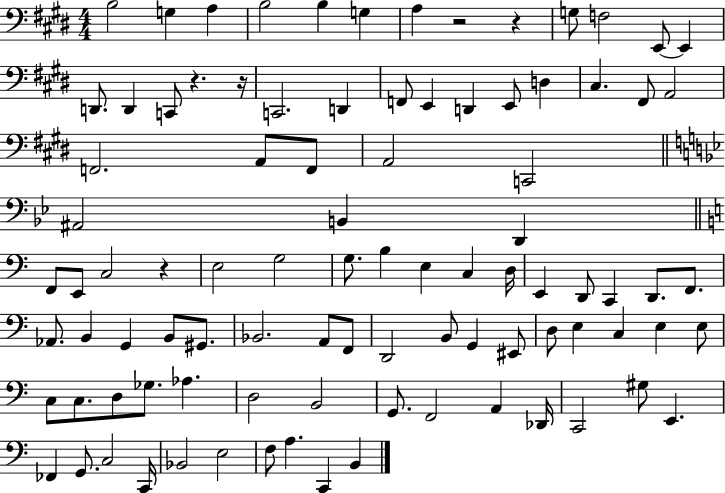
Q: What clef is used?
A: bass